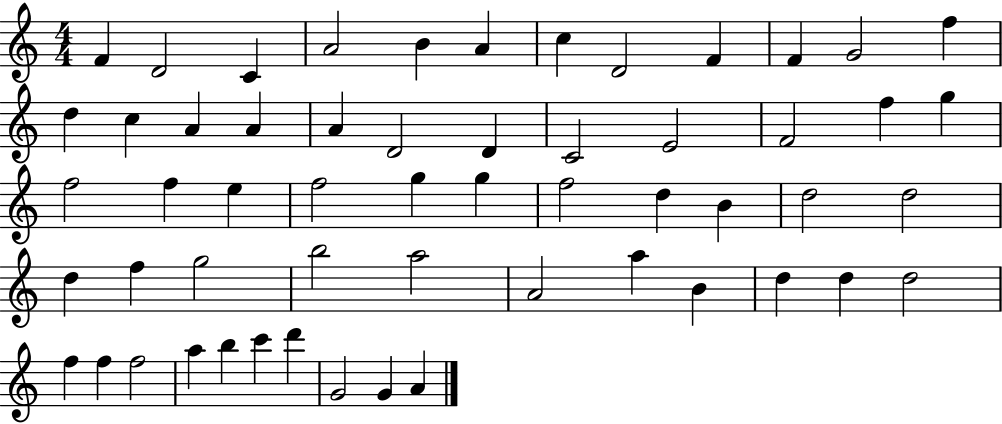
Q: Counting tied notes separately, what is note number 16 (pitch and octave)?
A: A4